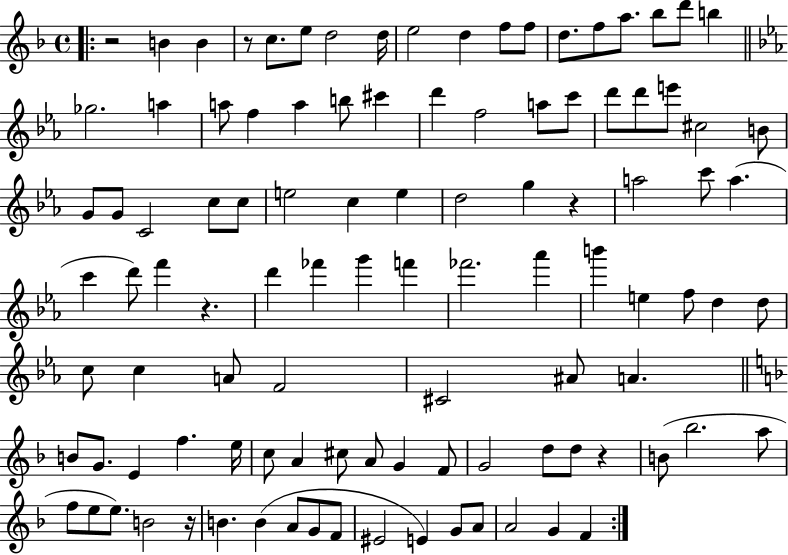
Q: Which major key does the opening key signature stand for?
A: F major